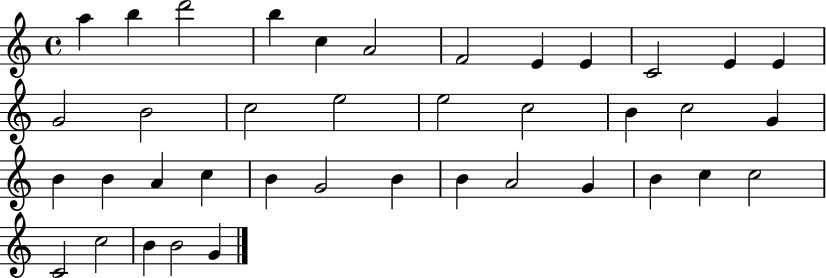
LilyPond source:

{
  \clef treble
  \time 4/4
  \defaultTimeSignature
  \key c \major
  a''4 b''4 d'''2 | b''4 c''4 a'2 | f'2 e'4 e'4 | c'2 e'4 e'4 | \break g'2 b'2 | c''2 e''2 | e''2 c''2 | b'4 c''2 g'4 | \break b'4 b'4 a'4 c''4 | b'4 g'2 b'4 | b'4 a'2 g'4 | b'4 c''4 c''2 | \break c'2 c''2 | b'4 b'2 g'4 | \bar "|."
}